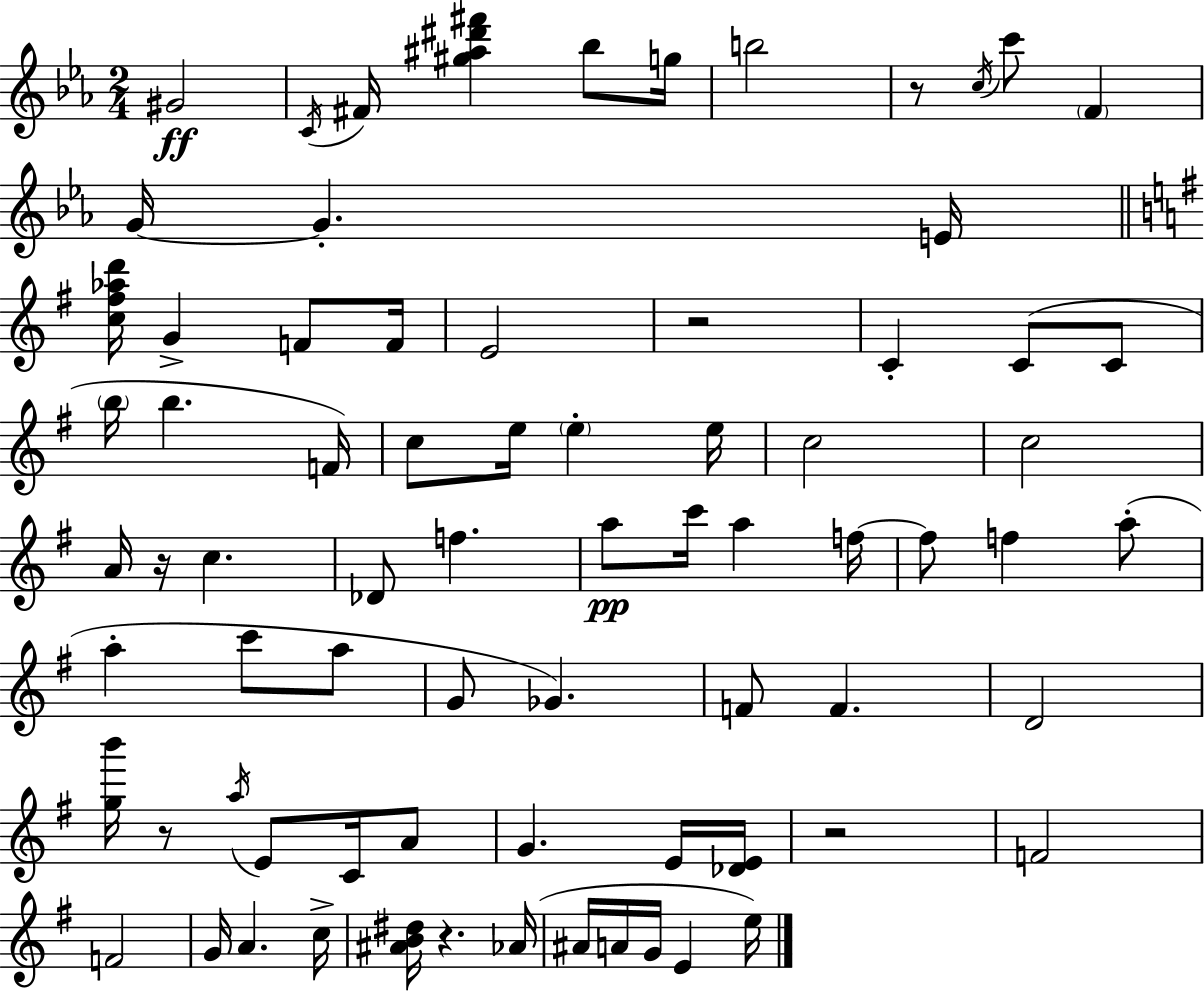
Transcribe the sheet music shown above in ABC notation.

X:1
T:
M:2/4
L:1/8
K:Eb
!ff!^G4 | {/C/2} ^F/2 [^g^a^d'^f']2 b =g/2 | =b4 | z {/c/2} c' F2 |
G/2- .G3 =E/2 ||
K:Em
[cf_ad']/2 !accent!G2 =F =F/2 | E4 | z4 | .C2 (C C |
b/2 b3 =F/2) | c e/2 .e2 e/2 | c4 | c4 |
A/2 z/2 c3 | _D =f3 | !pp!a c'/2 a2 =f/2- | =f =f2 (.a |
.a2 c' a | G _G3) | =F =F3 | D4 |
[gb']/2 z {/a/2} E C/2 A | G3 E/2 [_DE]/2 | z4 | =F4 |
=F4 | G/2 A3 !accent!c/2 | [^AB^d]/2 z3 (_A/2 | ^A/2 =A/2 G/2 E2 e/2) |]